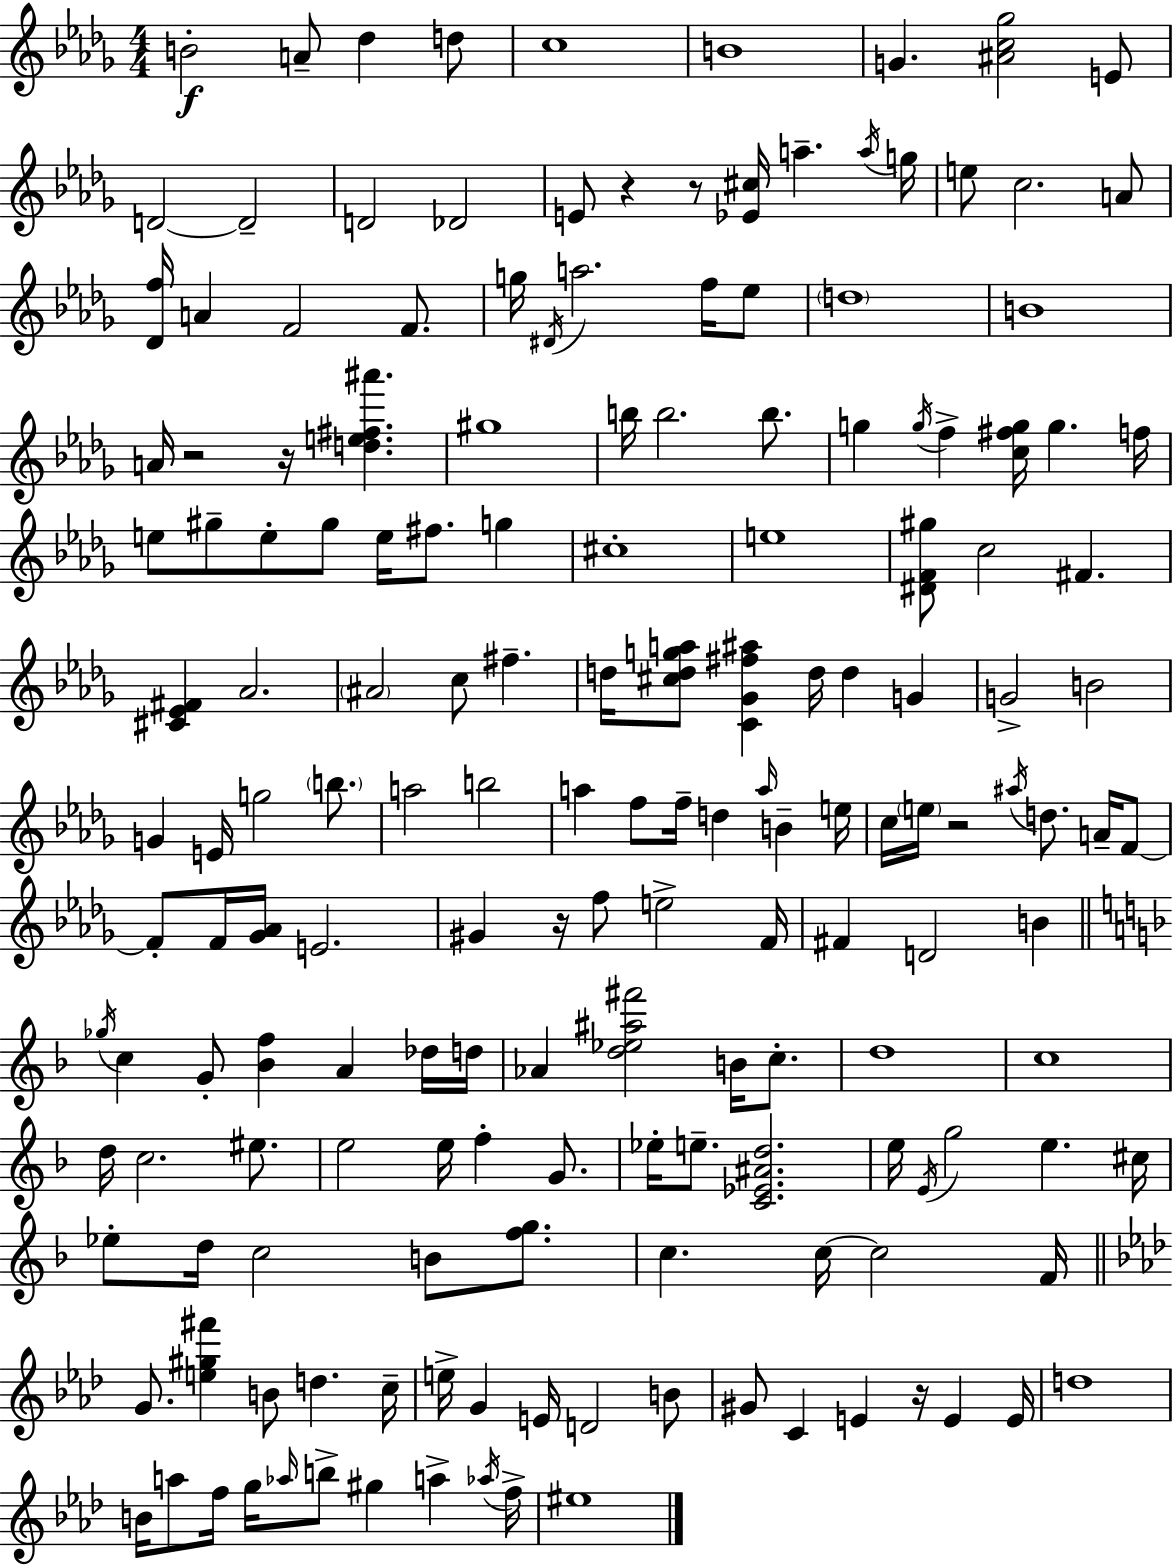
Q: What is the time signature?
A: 4/4